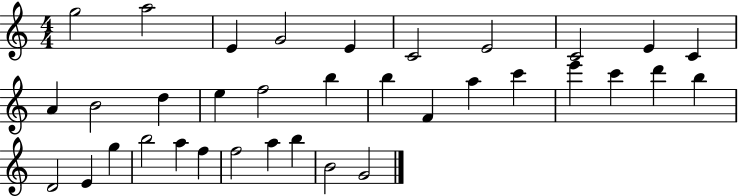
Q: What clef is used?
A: treble